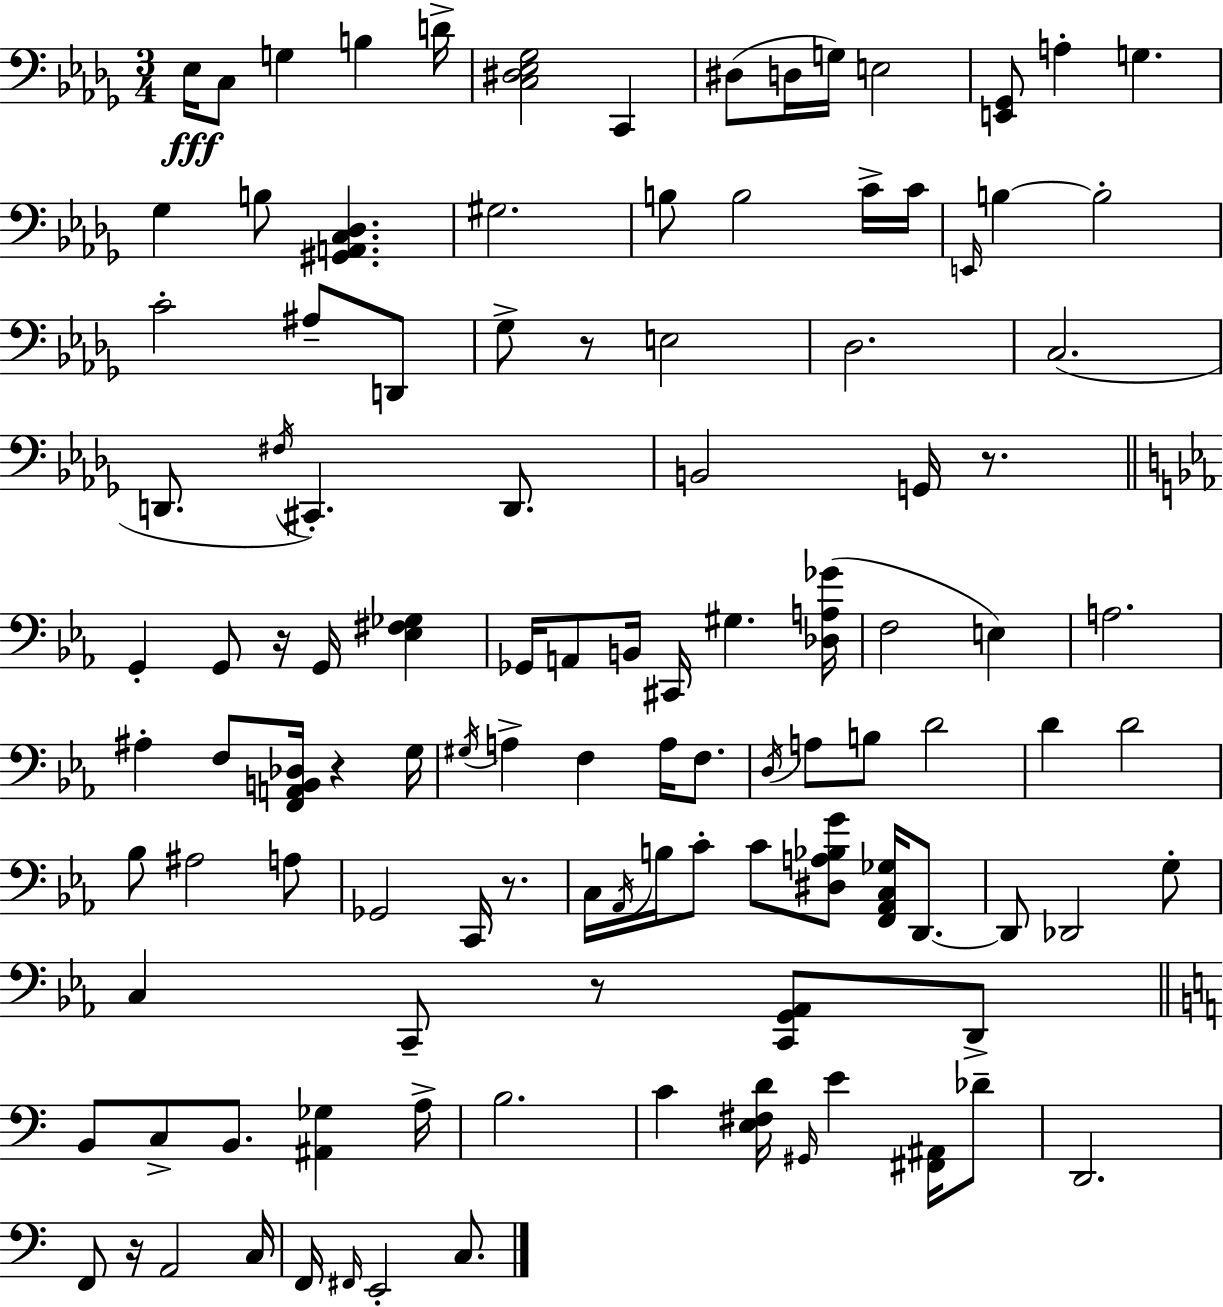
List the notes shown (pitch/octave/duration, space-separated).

Eb3/s C3/e G3/q B3/q D4/s [C3,D#3,Eb3,Gb3]/h C2/q D#3/e D3/s G3/s E3/h [E2,Gb2]/e A3/q G3/q. Gb3/q B3/e [G#2,A2,C3,Db3]/q. G#3/h. B3/e B3/h C4/s C4/s {E2/s} B3/q B3/h C4/h A#3/e D2/e Gb3/e R/e E3/h Db3/h. C3/h. D2/e. {F#3/s} C#2/q. D2/e. B2/h G2/s R/e. G2/q G2/e R/s G2/s [Eb3,F#3,Gb3]/q Gb2/s A2/e B2/s C#2/s G#3/q. [Db3,A3,Gb4]/s F3/h E3/q A3/h. A#3/q F3/e [F2,A2,B2,Db3]/s R/q G3/s {G#3/s} A3/q F3/q A3/s F3/e. {D3/s} A3/e B3/e D4/h D4/q D4/h Bb3/e A#3/h A3/e Gb2/h C2/s R/e. C3/s {Ab2/s} B3/s C4/e C4/e [D#3,A3,Bb3,G4]/e [F2,Ab2,C3,Gb3]/s D2/e. D2/e Db2/h G3/e C3/q C2/e R/e [C2,G2,Ab2]/e D2/e B2/e C3/e B2/e. [A#2,Gb3]/q A3/s B3/h. C4/q [E3,F#3,D4]/s {G#2/s} E4/q [F#2,A#2]/s Db4/e D2/h. F2/e R/s A2/h C3/s F2/s {F#2/s} E2/h C3/e.